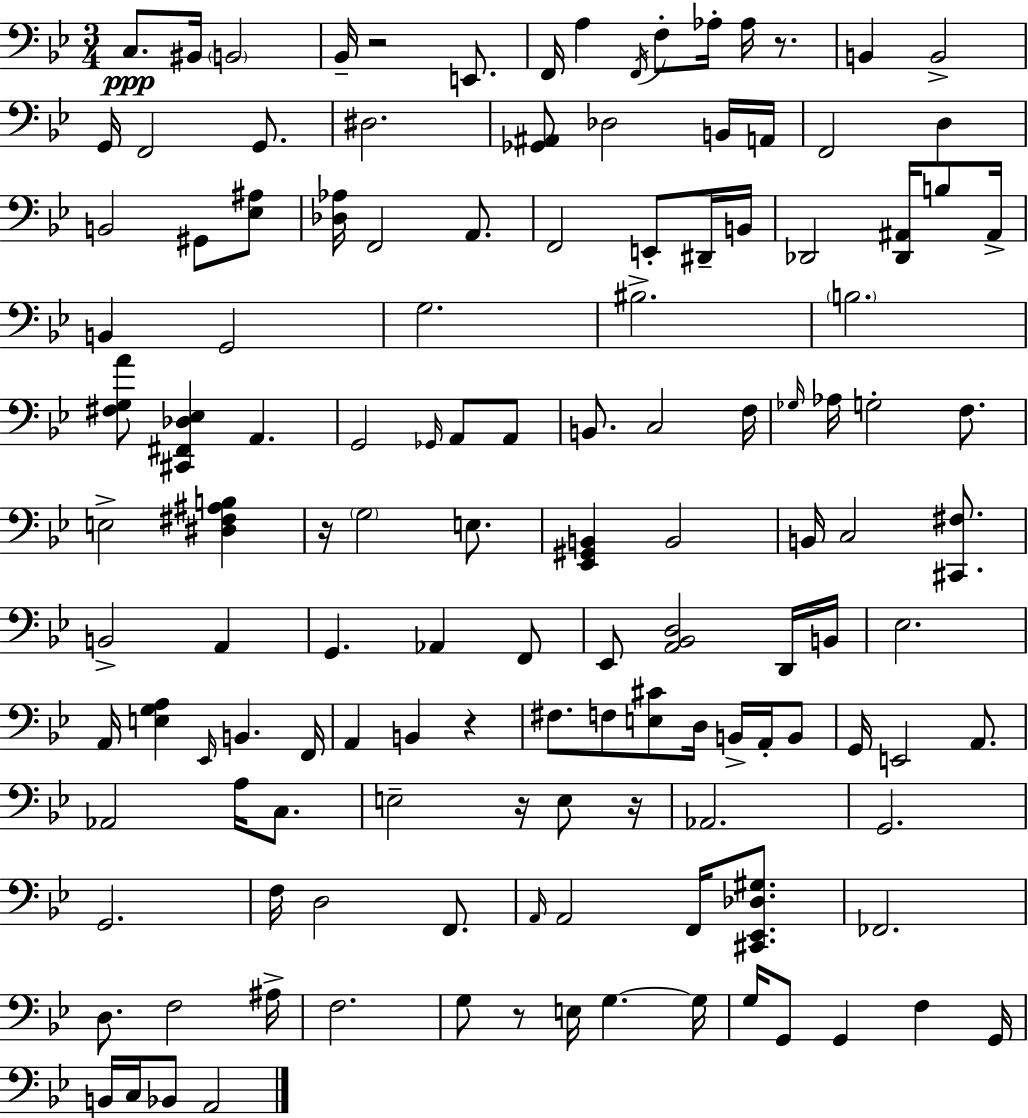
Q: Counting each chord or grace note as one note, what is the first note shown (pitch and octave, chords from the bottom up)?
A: C3